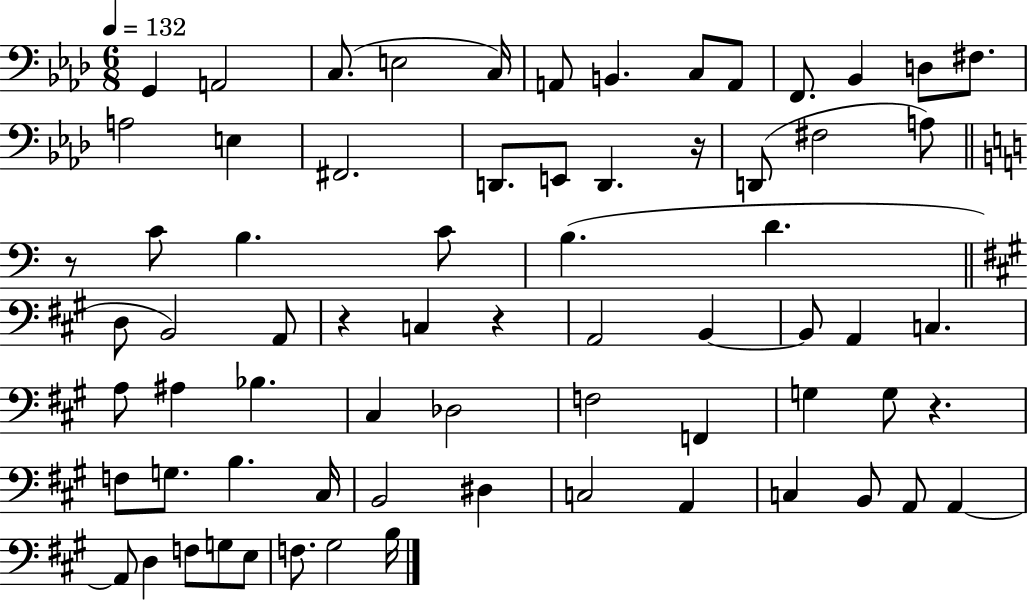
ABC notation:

X:1
T:
M:6/8
L:1/8
Q:1/4=132
K:Ab clef=bass
G,,2 =A,,4 | (C,3/2 =E,4 C,/2) | =A,, =B,,3 C, =A,, | F,,3/2 B,,2 =D, ^F,3/2 |
=A,4 =E,2 | ^F,,6 | =D,,3/2 =E,, =D,,3 z/2 | (=D,, ^F,4 =A,) ||
K:Am clef=bass
z C B,3 C | (B,3 D3 ||
K:A clef=bass
D, B,,4) A,, | z2 =C,2 z2 | A,,4 B,,2- | B,, A,,2 =C,3 |
A, ^A,2 _B,3 | C,2 _D,4 | =F,4 =F,,2 | =G,2 =G, z3 |
=F, =G,3/2 B,3 C,/2 | B,,4 ^D,2 | =C,4 A,,2 | =C,2 B,, A,, A,,2- |
A,, D,2 =F, =G, E, | =F,3/2 G,4 B,/2 |]